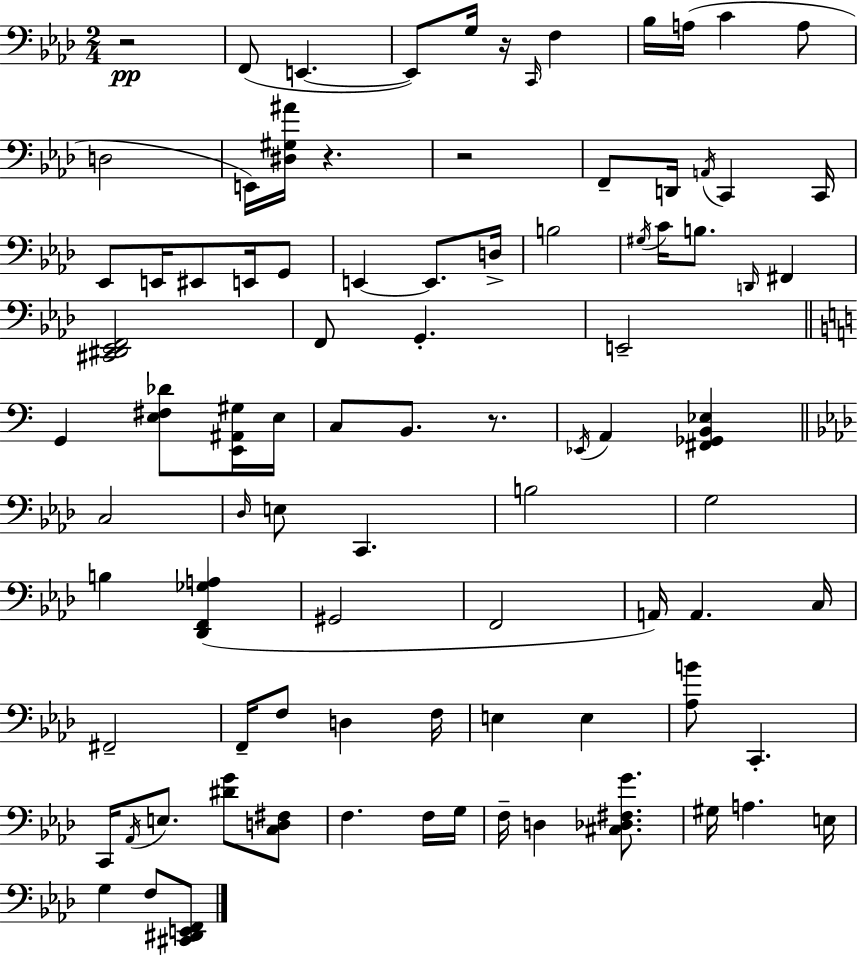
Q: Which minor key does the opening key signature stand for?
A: F minor